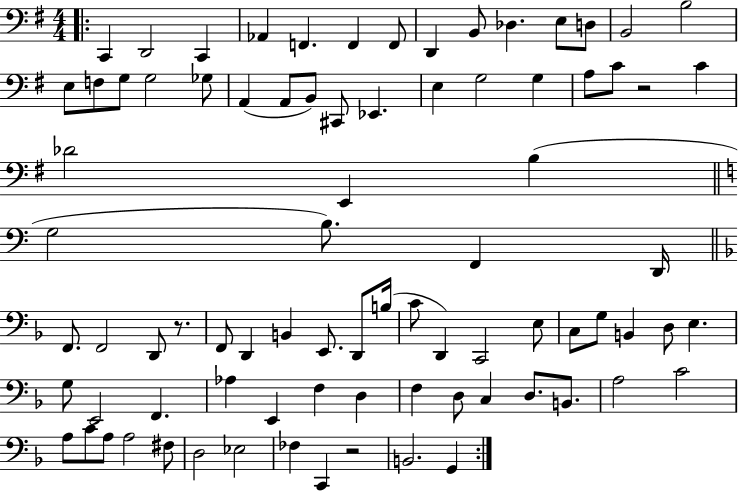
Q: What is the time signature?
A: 4/4